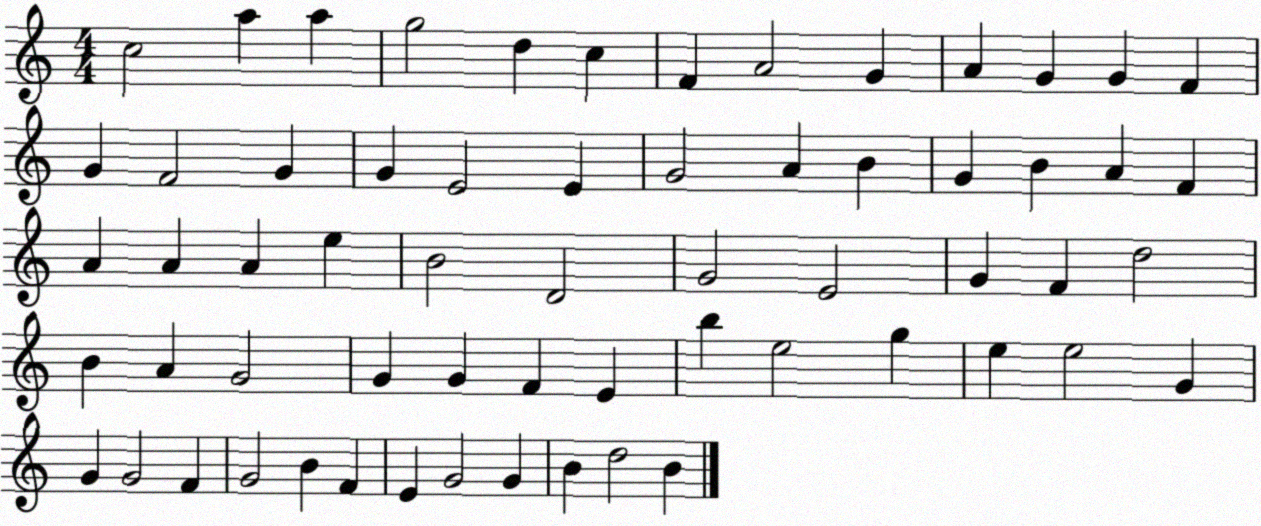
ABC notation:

X:1
T:
M:4/4
L:1/8
K:C
c4 a2 a2 | g4 d2 c2 | F2 A4 G2 | A2 G2 G2 F2 |
G2 F4 G2 | G2 E4 E2 | G4 A2 B2 | G2 B2 A2 F2 |
A2 A2 A2 e2 | B4 D4 | G4 E4 | G2 F2 d4 |
B2 A2 G4 | G2 G2 F2 E2 | b2 e4 g2 | e2 e4 G2 |
G2 G4 F2 | G4 B2 F2 | E2 G4 G2 | B2 d4 B2 |]